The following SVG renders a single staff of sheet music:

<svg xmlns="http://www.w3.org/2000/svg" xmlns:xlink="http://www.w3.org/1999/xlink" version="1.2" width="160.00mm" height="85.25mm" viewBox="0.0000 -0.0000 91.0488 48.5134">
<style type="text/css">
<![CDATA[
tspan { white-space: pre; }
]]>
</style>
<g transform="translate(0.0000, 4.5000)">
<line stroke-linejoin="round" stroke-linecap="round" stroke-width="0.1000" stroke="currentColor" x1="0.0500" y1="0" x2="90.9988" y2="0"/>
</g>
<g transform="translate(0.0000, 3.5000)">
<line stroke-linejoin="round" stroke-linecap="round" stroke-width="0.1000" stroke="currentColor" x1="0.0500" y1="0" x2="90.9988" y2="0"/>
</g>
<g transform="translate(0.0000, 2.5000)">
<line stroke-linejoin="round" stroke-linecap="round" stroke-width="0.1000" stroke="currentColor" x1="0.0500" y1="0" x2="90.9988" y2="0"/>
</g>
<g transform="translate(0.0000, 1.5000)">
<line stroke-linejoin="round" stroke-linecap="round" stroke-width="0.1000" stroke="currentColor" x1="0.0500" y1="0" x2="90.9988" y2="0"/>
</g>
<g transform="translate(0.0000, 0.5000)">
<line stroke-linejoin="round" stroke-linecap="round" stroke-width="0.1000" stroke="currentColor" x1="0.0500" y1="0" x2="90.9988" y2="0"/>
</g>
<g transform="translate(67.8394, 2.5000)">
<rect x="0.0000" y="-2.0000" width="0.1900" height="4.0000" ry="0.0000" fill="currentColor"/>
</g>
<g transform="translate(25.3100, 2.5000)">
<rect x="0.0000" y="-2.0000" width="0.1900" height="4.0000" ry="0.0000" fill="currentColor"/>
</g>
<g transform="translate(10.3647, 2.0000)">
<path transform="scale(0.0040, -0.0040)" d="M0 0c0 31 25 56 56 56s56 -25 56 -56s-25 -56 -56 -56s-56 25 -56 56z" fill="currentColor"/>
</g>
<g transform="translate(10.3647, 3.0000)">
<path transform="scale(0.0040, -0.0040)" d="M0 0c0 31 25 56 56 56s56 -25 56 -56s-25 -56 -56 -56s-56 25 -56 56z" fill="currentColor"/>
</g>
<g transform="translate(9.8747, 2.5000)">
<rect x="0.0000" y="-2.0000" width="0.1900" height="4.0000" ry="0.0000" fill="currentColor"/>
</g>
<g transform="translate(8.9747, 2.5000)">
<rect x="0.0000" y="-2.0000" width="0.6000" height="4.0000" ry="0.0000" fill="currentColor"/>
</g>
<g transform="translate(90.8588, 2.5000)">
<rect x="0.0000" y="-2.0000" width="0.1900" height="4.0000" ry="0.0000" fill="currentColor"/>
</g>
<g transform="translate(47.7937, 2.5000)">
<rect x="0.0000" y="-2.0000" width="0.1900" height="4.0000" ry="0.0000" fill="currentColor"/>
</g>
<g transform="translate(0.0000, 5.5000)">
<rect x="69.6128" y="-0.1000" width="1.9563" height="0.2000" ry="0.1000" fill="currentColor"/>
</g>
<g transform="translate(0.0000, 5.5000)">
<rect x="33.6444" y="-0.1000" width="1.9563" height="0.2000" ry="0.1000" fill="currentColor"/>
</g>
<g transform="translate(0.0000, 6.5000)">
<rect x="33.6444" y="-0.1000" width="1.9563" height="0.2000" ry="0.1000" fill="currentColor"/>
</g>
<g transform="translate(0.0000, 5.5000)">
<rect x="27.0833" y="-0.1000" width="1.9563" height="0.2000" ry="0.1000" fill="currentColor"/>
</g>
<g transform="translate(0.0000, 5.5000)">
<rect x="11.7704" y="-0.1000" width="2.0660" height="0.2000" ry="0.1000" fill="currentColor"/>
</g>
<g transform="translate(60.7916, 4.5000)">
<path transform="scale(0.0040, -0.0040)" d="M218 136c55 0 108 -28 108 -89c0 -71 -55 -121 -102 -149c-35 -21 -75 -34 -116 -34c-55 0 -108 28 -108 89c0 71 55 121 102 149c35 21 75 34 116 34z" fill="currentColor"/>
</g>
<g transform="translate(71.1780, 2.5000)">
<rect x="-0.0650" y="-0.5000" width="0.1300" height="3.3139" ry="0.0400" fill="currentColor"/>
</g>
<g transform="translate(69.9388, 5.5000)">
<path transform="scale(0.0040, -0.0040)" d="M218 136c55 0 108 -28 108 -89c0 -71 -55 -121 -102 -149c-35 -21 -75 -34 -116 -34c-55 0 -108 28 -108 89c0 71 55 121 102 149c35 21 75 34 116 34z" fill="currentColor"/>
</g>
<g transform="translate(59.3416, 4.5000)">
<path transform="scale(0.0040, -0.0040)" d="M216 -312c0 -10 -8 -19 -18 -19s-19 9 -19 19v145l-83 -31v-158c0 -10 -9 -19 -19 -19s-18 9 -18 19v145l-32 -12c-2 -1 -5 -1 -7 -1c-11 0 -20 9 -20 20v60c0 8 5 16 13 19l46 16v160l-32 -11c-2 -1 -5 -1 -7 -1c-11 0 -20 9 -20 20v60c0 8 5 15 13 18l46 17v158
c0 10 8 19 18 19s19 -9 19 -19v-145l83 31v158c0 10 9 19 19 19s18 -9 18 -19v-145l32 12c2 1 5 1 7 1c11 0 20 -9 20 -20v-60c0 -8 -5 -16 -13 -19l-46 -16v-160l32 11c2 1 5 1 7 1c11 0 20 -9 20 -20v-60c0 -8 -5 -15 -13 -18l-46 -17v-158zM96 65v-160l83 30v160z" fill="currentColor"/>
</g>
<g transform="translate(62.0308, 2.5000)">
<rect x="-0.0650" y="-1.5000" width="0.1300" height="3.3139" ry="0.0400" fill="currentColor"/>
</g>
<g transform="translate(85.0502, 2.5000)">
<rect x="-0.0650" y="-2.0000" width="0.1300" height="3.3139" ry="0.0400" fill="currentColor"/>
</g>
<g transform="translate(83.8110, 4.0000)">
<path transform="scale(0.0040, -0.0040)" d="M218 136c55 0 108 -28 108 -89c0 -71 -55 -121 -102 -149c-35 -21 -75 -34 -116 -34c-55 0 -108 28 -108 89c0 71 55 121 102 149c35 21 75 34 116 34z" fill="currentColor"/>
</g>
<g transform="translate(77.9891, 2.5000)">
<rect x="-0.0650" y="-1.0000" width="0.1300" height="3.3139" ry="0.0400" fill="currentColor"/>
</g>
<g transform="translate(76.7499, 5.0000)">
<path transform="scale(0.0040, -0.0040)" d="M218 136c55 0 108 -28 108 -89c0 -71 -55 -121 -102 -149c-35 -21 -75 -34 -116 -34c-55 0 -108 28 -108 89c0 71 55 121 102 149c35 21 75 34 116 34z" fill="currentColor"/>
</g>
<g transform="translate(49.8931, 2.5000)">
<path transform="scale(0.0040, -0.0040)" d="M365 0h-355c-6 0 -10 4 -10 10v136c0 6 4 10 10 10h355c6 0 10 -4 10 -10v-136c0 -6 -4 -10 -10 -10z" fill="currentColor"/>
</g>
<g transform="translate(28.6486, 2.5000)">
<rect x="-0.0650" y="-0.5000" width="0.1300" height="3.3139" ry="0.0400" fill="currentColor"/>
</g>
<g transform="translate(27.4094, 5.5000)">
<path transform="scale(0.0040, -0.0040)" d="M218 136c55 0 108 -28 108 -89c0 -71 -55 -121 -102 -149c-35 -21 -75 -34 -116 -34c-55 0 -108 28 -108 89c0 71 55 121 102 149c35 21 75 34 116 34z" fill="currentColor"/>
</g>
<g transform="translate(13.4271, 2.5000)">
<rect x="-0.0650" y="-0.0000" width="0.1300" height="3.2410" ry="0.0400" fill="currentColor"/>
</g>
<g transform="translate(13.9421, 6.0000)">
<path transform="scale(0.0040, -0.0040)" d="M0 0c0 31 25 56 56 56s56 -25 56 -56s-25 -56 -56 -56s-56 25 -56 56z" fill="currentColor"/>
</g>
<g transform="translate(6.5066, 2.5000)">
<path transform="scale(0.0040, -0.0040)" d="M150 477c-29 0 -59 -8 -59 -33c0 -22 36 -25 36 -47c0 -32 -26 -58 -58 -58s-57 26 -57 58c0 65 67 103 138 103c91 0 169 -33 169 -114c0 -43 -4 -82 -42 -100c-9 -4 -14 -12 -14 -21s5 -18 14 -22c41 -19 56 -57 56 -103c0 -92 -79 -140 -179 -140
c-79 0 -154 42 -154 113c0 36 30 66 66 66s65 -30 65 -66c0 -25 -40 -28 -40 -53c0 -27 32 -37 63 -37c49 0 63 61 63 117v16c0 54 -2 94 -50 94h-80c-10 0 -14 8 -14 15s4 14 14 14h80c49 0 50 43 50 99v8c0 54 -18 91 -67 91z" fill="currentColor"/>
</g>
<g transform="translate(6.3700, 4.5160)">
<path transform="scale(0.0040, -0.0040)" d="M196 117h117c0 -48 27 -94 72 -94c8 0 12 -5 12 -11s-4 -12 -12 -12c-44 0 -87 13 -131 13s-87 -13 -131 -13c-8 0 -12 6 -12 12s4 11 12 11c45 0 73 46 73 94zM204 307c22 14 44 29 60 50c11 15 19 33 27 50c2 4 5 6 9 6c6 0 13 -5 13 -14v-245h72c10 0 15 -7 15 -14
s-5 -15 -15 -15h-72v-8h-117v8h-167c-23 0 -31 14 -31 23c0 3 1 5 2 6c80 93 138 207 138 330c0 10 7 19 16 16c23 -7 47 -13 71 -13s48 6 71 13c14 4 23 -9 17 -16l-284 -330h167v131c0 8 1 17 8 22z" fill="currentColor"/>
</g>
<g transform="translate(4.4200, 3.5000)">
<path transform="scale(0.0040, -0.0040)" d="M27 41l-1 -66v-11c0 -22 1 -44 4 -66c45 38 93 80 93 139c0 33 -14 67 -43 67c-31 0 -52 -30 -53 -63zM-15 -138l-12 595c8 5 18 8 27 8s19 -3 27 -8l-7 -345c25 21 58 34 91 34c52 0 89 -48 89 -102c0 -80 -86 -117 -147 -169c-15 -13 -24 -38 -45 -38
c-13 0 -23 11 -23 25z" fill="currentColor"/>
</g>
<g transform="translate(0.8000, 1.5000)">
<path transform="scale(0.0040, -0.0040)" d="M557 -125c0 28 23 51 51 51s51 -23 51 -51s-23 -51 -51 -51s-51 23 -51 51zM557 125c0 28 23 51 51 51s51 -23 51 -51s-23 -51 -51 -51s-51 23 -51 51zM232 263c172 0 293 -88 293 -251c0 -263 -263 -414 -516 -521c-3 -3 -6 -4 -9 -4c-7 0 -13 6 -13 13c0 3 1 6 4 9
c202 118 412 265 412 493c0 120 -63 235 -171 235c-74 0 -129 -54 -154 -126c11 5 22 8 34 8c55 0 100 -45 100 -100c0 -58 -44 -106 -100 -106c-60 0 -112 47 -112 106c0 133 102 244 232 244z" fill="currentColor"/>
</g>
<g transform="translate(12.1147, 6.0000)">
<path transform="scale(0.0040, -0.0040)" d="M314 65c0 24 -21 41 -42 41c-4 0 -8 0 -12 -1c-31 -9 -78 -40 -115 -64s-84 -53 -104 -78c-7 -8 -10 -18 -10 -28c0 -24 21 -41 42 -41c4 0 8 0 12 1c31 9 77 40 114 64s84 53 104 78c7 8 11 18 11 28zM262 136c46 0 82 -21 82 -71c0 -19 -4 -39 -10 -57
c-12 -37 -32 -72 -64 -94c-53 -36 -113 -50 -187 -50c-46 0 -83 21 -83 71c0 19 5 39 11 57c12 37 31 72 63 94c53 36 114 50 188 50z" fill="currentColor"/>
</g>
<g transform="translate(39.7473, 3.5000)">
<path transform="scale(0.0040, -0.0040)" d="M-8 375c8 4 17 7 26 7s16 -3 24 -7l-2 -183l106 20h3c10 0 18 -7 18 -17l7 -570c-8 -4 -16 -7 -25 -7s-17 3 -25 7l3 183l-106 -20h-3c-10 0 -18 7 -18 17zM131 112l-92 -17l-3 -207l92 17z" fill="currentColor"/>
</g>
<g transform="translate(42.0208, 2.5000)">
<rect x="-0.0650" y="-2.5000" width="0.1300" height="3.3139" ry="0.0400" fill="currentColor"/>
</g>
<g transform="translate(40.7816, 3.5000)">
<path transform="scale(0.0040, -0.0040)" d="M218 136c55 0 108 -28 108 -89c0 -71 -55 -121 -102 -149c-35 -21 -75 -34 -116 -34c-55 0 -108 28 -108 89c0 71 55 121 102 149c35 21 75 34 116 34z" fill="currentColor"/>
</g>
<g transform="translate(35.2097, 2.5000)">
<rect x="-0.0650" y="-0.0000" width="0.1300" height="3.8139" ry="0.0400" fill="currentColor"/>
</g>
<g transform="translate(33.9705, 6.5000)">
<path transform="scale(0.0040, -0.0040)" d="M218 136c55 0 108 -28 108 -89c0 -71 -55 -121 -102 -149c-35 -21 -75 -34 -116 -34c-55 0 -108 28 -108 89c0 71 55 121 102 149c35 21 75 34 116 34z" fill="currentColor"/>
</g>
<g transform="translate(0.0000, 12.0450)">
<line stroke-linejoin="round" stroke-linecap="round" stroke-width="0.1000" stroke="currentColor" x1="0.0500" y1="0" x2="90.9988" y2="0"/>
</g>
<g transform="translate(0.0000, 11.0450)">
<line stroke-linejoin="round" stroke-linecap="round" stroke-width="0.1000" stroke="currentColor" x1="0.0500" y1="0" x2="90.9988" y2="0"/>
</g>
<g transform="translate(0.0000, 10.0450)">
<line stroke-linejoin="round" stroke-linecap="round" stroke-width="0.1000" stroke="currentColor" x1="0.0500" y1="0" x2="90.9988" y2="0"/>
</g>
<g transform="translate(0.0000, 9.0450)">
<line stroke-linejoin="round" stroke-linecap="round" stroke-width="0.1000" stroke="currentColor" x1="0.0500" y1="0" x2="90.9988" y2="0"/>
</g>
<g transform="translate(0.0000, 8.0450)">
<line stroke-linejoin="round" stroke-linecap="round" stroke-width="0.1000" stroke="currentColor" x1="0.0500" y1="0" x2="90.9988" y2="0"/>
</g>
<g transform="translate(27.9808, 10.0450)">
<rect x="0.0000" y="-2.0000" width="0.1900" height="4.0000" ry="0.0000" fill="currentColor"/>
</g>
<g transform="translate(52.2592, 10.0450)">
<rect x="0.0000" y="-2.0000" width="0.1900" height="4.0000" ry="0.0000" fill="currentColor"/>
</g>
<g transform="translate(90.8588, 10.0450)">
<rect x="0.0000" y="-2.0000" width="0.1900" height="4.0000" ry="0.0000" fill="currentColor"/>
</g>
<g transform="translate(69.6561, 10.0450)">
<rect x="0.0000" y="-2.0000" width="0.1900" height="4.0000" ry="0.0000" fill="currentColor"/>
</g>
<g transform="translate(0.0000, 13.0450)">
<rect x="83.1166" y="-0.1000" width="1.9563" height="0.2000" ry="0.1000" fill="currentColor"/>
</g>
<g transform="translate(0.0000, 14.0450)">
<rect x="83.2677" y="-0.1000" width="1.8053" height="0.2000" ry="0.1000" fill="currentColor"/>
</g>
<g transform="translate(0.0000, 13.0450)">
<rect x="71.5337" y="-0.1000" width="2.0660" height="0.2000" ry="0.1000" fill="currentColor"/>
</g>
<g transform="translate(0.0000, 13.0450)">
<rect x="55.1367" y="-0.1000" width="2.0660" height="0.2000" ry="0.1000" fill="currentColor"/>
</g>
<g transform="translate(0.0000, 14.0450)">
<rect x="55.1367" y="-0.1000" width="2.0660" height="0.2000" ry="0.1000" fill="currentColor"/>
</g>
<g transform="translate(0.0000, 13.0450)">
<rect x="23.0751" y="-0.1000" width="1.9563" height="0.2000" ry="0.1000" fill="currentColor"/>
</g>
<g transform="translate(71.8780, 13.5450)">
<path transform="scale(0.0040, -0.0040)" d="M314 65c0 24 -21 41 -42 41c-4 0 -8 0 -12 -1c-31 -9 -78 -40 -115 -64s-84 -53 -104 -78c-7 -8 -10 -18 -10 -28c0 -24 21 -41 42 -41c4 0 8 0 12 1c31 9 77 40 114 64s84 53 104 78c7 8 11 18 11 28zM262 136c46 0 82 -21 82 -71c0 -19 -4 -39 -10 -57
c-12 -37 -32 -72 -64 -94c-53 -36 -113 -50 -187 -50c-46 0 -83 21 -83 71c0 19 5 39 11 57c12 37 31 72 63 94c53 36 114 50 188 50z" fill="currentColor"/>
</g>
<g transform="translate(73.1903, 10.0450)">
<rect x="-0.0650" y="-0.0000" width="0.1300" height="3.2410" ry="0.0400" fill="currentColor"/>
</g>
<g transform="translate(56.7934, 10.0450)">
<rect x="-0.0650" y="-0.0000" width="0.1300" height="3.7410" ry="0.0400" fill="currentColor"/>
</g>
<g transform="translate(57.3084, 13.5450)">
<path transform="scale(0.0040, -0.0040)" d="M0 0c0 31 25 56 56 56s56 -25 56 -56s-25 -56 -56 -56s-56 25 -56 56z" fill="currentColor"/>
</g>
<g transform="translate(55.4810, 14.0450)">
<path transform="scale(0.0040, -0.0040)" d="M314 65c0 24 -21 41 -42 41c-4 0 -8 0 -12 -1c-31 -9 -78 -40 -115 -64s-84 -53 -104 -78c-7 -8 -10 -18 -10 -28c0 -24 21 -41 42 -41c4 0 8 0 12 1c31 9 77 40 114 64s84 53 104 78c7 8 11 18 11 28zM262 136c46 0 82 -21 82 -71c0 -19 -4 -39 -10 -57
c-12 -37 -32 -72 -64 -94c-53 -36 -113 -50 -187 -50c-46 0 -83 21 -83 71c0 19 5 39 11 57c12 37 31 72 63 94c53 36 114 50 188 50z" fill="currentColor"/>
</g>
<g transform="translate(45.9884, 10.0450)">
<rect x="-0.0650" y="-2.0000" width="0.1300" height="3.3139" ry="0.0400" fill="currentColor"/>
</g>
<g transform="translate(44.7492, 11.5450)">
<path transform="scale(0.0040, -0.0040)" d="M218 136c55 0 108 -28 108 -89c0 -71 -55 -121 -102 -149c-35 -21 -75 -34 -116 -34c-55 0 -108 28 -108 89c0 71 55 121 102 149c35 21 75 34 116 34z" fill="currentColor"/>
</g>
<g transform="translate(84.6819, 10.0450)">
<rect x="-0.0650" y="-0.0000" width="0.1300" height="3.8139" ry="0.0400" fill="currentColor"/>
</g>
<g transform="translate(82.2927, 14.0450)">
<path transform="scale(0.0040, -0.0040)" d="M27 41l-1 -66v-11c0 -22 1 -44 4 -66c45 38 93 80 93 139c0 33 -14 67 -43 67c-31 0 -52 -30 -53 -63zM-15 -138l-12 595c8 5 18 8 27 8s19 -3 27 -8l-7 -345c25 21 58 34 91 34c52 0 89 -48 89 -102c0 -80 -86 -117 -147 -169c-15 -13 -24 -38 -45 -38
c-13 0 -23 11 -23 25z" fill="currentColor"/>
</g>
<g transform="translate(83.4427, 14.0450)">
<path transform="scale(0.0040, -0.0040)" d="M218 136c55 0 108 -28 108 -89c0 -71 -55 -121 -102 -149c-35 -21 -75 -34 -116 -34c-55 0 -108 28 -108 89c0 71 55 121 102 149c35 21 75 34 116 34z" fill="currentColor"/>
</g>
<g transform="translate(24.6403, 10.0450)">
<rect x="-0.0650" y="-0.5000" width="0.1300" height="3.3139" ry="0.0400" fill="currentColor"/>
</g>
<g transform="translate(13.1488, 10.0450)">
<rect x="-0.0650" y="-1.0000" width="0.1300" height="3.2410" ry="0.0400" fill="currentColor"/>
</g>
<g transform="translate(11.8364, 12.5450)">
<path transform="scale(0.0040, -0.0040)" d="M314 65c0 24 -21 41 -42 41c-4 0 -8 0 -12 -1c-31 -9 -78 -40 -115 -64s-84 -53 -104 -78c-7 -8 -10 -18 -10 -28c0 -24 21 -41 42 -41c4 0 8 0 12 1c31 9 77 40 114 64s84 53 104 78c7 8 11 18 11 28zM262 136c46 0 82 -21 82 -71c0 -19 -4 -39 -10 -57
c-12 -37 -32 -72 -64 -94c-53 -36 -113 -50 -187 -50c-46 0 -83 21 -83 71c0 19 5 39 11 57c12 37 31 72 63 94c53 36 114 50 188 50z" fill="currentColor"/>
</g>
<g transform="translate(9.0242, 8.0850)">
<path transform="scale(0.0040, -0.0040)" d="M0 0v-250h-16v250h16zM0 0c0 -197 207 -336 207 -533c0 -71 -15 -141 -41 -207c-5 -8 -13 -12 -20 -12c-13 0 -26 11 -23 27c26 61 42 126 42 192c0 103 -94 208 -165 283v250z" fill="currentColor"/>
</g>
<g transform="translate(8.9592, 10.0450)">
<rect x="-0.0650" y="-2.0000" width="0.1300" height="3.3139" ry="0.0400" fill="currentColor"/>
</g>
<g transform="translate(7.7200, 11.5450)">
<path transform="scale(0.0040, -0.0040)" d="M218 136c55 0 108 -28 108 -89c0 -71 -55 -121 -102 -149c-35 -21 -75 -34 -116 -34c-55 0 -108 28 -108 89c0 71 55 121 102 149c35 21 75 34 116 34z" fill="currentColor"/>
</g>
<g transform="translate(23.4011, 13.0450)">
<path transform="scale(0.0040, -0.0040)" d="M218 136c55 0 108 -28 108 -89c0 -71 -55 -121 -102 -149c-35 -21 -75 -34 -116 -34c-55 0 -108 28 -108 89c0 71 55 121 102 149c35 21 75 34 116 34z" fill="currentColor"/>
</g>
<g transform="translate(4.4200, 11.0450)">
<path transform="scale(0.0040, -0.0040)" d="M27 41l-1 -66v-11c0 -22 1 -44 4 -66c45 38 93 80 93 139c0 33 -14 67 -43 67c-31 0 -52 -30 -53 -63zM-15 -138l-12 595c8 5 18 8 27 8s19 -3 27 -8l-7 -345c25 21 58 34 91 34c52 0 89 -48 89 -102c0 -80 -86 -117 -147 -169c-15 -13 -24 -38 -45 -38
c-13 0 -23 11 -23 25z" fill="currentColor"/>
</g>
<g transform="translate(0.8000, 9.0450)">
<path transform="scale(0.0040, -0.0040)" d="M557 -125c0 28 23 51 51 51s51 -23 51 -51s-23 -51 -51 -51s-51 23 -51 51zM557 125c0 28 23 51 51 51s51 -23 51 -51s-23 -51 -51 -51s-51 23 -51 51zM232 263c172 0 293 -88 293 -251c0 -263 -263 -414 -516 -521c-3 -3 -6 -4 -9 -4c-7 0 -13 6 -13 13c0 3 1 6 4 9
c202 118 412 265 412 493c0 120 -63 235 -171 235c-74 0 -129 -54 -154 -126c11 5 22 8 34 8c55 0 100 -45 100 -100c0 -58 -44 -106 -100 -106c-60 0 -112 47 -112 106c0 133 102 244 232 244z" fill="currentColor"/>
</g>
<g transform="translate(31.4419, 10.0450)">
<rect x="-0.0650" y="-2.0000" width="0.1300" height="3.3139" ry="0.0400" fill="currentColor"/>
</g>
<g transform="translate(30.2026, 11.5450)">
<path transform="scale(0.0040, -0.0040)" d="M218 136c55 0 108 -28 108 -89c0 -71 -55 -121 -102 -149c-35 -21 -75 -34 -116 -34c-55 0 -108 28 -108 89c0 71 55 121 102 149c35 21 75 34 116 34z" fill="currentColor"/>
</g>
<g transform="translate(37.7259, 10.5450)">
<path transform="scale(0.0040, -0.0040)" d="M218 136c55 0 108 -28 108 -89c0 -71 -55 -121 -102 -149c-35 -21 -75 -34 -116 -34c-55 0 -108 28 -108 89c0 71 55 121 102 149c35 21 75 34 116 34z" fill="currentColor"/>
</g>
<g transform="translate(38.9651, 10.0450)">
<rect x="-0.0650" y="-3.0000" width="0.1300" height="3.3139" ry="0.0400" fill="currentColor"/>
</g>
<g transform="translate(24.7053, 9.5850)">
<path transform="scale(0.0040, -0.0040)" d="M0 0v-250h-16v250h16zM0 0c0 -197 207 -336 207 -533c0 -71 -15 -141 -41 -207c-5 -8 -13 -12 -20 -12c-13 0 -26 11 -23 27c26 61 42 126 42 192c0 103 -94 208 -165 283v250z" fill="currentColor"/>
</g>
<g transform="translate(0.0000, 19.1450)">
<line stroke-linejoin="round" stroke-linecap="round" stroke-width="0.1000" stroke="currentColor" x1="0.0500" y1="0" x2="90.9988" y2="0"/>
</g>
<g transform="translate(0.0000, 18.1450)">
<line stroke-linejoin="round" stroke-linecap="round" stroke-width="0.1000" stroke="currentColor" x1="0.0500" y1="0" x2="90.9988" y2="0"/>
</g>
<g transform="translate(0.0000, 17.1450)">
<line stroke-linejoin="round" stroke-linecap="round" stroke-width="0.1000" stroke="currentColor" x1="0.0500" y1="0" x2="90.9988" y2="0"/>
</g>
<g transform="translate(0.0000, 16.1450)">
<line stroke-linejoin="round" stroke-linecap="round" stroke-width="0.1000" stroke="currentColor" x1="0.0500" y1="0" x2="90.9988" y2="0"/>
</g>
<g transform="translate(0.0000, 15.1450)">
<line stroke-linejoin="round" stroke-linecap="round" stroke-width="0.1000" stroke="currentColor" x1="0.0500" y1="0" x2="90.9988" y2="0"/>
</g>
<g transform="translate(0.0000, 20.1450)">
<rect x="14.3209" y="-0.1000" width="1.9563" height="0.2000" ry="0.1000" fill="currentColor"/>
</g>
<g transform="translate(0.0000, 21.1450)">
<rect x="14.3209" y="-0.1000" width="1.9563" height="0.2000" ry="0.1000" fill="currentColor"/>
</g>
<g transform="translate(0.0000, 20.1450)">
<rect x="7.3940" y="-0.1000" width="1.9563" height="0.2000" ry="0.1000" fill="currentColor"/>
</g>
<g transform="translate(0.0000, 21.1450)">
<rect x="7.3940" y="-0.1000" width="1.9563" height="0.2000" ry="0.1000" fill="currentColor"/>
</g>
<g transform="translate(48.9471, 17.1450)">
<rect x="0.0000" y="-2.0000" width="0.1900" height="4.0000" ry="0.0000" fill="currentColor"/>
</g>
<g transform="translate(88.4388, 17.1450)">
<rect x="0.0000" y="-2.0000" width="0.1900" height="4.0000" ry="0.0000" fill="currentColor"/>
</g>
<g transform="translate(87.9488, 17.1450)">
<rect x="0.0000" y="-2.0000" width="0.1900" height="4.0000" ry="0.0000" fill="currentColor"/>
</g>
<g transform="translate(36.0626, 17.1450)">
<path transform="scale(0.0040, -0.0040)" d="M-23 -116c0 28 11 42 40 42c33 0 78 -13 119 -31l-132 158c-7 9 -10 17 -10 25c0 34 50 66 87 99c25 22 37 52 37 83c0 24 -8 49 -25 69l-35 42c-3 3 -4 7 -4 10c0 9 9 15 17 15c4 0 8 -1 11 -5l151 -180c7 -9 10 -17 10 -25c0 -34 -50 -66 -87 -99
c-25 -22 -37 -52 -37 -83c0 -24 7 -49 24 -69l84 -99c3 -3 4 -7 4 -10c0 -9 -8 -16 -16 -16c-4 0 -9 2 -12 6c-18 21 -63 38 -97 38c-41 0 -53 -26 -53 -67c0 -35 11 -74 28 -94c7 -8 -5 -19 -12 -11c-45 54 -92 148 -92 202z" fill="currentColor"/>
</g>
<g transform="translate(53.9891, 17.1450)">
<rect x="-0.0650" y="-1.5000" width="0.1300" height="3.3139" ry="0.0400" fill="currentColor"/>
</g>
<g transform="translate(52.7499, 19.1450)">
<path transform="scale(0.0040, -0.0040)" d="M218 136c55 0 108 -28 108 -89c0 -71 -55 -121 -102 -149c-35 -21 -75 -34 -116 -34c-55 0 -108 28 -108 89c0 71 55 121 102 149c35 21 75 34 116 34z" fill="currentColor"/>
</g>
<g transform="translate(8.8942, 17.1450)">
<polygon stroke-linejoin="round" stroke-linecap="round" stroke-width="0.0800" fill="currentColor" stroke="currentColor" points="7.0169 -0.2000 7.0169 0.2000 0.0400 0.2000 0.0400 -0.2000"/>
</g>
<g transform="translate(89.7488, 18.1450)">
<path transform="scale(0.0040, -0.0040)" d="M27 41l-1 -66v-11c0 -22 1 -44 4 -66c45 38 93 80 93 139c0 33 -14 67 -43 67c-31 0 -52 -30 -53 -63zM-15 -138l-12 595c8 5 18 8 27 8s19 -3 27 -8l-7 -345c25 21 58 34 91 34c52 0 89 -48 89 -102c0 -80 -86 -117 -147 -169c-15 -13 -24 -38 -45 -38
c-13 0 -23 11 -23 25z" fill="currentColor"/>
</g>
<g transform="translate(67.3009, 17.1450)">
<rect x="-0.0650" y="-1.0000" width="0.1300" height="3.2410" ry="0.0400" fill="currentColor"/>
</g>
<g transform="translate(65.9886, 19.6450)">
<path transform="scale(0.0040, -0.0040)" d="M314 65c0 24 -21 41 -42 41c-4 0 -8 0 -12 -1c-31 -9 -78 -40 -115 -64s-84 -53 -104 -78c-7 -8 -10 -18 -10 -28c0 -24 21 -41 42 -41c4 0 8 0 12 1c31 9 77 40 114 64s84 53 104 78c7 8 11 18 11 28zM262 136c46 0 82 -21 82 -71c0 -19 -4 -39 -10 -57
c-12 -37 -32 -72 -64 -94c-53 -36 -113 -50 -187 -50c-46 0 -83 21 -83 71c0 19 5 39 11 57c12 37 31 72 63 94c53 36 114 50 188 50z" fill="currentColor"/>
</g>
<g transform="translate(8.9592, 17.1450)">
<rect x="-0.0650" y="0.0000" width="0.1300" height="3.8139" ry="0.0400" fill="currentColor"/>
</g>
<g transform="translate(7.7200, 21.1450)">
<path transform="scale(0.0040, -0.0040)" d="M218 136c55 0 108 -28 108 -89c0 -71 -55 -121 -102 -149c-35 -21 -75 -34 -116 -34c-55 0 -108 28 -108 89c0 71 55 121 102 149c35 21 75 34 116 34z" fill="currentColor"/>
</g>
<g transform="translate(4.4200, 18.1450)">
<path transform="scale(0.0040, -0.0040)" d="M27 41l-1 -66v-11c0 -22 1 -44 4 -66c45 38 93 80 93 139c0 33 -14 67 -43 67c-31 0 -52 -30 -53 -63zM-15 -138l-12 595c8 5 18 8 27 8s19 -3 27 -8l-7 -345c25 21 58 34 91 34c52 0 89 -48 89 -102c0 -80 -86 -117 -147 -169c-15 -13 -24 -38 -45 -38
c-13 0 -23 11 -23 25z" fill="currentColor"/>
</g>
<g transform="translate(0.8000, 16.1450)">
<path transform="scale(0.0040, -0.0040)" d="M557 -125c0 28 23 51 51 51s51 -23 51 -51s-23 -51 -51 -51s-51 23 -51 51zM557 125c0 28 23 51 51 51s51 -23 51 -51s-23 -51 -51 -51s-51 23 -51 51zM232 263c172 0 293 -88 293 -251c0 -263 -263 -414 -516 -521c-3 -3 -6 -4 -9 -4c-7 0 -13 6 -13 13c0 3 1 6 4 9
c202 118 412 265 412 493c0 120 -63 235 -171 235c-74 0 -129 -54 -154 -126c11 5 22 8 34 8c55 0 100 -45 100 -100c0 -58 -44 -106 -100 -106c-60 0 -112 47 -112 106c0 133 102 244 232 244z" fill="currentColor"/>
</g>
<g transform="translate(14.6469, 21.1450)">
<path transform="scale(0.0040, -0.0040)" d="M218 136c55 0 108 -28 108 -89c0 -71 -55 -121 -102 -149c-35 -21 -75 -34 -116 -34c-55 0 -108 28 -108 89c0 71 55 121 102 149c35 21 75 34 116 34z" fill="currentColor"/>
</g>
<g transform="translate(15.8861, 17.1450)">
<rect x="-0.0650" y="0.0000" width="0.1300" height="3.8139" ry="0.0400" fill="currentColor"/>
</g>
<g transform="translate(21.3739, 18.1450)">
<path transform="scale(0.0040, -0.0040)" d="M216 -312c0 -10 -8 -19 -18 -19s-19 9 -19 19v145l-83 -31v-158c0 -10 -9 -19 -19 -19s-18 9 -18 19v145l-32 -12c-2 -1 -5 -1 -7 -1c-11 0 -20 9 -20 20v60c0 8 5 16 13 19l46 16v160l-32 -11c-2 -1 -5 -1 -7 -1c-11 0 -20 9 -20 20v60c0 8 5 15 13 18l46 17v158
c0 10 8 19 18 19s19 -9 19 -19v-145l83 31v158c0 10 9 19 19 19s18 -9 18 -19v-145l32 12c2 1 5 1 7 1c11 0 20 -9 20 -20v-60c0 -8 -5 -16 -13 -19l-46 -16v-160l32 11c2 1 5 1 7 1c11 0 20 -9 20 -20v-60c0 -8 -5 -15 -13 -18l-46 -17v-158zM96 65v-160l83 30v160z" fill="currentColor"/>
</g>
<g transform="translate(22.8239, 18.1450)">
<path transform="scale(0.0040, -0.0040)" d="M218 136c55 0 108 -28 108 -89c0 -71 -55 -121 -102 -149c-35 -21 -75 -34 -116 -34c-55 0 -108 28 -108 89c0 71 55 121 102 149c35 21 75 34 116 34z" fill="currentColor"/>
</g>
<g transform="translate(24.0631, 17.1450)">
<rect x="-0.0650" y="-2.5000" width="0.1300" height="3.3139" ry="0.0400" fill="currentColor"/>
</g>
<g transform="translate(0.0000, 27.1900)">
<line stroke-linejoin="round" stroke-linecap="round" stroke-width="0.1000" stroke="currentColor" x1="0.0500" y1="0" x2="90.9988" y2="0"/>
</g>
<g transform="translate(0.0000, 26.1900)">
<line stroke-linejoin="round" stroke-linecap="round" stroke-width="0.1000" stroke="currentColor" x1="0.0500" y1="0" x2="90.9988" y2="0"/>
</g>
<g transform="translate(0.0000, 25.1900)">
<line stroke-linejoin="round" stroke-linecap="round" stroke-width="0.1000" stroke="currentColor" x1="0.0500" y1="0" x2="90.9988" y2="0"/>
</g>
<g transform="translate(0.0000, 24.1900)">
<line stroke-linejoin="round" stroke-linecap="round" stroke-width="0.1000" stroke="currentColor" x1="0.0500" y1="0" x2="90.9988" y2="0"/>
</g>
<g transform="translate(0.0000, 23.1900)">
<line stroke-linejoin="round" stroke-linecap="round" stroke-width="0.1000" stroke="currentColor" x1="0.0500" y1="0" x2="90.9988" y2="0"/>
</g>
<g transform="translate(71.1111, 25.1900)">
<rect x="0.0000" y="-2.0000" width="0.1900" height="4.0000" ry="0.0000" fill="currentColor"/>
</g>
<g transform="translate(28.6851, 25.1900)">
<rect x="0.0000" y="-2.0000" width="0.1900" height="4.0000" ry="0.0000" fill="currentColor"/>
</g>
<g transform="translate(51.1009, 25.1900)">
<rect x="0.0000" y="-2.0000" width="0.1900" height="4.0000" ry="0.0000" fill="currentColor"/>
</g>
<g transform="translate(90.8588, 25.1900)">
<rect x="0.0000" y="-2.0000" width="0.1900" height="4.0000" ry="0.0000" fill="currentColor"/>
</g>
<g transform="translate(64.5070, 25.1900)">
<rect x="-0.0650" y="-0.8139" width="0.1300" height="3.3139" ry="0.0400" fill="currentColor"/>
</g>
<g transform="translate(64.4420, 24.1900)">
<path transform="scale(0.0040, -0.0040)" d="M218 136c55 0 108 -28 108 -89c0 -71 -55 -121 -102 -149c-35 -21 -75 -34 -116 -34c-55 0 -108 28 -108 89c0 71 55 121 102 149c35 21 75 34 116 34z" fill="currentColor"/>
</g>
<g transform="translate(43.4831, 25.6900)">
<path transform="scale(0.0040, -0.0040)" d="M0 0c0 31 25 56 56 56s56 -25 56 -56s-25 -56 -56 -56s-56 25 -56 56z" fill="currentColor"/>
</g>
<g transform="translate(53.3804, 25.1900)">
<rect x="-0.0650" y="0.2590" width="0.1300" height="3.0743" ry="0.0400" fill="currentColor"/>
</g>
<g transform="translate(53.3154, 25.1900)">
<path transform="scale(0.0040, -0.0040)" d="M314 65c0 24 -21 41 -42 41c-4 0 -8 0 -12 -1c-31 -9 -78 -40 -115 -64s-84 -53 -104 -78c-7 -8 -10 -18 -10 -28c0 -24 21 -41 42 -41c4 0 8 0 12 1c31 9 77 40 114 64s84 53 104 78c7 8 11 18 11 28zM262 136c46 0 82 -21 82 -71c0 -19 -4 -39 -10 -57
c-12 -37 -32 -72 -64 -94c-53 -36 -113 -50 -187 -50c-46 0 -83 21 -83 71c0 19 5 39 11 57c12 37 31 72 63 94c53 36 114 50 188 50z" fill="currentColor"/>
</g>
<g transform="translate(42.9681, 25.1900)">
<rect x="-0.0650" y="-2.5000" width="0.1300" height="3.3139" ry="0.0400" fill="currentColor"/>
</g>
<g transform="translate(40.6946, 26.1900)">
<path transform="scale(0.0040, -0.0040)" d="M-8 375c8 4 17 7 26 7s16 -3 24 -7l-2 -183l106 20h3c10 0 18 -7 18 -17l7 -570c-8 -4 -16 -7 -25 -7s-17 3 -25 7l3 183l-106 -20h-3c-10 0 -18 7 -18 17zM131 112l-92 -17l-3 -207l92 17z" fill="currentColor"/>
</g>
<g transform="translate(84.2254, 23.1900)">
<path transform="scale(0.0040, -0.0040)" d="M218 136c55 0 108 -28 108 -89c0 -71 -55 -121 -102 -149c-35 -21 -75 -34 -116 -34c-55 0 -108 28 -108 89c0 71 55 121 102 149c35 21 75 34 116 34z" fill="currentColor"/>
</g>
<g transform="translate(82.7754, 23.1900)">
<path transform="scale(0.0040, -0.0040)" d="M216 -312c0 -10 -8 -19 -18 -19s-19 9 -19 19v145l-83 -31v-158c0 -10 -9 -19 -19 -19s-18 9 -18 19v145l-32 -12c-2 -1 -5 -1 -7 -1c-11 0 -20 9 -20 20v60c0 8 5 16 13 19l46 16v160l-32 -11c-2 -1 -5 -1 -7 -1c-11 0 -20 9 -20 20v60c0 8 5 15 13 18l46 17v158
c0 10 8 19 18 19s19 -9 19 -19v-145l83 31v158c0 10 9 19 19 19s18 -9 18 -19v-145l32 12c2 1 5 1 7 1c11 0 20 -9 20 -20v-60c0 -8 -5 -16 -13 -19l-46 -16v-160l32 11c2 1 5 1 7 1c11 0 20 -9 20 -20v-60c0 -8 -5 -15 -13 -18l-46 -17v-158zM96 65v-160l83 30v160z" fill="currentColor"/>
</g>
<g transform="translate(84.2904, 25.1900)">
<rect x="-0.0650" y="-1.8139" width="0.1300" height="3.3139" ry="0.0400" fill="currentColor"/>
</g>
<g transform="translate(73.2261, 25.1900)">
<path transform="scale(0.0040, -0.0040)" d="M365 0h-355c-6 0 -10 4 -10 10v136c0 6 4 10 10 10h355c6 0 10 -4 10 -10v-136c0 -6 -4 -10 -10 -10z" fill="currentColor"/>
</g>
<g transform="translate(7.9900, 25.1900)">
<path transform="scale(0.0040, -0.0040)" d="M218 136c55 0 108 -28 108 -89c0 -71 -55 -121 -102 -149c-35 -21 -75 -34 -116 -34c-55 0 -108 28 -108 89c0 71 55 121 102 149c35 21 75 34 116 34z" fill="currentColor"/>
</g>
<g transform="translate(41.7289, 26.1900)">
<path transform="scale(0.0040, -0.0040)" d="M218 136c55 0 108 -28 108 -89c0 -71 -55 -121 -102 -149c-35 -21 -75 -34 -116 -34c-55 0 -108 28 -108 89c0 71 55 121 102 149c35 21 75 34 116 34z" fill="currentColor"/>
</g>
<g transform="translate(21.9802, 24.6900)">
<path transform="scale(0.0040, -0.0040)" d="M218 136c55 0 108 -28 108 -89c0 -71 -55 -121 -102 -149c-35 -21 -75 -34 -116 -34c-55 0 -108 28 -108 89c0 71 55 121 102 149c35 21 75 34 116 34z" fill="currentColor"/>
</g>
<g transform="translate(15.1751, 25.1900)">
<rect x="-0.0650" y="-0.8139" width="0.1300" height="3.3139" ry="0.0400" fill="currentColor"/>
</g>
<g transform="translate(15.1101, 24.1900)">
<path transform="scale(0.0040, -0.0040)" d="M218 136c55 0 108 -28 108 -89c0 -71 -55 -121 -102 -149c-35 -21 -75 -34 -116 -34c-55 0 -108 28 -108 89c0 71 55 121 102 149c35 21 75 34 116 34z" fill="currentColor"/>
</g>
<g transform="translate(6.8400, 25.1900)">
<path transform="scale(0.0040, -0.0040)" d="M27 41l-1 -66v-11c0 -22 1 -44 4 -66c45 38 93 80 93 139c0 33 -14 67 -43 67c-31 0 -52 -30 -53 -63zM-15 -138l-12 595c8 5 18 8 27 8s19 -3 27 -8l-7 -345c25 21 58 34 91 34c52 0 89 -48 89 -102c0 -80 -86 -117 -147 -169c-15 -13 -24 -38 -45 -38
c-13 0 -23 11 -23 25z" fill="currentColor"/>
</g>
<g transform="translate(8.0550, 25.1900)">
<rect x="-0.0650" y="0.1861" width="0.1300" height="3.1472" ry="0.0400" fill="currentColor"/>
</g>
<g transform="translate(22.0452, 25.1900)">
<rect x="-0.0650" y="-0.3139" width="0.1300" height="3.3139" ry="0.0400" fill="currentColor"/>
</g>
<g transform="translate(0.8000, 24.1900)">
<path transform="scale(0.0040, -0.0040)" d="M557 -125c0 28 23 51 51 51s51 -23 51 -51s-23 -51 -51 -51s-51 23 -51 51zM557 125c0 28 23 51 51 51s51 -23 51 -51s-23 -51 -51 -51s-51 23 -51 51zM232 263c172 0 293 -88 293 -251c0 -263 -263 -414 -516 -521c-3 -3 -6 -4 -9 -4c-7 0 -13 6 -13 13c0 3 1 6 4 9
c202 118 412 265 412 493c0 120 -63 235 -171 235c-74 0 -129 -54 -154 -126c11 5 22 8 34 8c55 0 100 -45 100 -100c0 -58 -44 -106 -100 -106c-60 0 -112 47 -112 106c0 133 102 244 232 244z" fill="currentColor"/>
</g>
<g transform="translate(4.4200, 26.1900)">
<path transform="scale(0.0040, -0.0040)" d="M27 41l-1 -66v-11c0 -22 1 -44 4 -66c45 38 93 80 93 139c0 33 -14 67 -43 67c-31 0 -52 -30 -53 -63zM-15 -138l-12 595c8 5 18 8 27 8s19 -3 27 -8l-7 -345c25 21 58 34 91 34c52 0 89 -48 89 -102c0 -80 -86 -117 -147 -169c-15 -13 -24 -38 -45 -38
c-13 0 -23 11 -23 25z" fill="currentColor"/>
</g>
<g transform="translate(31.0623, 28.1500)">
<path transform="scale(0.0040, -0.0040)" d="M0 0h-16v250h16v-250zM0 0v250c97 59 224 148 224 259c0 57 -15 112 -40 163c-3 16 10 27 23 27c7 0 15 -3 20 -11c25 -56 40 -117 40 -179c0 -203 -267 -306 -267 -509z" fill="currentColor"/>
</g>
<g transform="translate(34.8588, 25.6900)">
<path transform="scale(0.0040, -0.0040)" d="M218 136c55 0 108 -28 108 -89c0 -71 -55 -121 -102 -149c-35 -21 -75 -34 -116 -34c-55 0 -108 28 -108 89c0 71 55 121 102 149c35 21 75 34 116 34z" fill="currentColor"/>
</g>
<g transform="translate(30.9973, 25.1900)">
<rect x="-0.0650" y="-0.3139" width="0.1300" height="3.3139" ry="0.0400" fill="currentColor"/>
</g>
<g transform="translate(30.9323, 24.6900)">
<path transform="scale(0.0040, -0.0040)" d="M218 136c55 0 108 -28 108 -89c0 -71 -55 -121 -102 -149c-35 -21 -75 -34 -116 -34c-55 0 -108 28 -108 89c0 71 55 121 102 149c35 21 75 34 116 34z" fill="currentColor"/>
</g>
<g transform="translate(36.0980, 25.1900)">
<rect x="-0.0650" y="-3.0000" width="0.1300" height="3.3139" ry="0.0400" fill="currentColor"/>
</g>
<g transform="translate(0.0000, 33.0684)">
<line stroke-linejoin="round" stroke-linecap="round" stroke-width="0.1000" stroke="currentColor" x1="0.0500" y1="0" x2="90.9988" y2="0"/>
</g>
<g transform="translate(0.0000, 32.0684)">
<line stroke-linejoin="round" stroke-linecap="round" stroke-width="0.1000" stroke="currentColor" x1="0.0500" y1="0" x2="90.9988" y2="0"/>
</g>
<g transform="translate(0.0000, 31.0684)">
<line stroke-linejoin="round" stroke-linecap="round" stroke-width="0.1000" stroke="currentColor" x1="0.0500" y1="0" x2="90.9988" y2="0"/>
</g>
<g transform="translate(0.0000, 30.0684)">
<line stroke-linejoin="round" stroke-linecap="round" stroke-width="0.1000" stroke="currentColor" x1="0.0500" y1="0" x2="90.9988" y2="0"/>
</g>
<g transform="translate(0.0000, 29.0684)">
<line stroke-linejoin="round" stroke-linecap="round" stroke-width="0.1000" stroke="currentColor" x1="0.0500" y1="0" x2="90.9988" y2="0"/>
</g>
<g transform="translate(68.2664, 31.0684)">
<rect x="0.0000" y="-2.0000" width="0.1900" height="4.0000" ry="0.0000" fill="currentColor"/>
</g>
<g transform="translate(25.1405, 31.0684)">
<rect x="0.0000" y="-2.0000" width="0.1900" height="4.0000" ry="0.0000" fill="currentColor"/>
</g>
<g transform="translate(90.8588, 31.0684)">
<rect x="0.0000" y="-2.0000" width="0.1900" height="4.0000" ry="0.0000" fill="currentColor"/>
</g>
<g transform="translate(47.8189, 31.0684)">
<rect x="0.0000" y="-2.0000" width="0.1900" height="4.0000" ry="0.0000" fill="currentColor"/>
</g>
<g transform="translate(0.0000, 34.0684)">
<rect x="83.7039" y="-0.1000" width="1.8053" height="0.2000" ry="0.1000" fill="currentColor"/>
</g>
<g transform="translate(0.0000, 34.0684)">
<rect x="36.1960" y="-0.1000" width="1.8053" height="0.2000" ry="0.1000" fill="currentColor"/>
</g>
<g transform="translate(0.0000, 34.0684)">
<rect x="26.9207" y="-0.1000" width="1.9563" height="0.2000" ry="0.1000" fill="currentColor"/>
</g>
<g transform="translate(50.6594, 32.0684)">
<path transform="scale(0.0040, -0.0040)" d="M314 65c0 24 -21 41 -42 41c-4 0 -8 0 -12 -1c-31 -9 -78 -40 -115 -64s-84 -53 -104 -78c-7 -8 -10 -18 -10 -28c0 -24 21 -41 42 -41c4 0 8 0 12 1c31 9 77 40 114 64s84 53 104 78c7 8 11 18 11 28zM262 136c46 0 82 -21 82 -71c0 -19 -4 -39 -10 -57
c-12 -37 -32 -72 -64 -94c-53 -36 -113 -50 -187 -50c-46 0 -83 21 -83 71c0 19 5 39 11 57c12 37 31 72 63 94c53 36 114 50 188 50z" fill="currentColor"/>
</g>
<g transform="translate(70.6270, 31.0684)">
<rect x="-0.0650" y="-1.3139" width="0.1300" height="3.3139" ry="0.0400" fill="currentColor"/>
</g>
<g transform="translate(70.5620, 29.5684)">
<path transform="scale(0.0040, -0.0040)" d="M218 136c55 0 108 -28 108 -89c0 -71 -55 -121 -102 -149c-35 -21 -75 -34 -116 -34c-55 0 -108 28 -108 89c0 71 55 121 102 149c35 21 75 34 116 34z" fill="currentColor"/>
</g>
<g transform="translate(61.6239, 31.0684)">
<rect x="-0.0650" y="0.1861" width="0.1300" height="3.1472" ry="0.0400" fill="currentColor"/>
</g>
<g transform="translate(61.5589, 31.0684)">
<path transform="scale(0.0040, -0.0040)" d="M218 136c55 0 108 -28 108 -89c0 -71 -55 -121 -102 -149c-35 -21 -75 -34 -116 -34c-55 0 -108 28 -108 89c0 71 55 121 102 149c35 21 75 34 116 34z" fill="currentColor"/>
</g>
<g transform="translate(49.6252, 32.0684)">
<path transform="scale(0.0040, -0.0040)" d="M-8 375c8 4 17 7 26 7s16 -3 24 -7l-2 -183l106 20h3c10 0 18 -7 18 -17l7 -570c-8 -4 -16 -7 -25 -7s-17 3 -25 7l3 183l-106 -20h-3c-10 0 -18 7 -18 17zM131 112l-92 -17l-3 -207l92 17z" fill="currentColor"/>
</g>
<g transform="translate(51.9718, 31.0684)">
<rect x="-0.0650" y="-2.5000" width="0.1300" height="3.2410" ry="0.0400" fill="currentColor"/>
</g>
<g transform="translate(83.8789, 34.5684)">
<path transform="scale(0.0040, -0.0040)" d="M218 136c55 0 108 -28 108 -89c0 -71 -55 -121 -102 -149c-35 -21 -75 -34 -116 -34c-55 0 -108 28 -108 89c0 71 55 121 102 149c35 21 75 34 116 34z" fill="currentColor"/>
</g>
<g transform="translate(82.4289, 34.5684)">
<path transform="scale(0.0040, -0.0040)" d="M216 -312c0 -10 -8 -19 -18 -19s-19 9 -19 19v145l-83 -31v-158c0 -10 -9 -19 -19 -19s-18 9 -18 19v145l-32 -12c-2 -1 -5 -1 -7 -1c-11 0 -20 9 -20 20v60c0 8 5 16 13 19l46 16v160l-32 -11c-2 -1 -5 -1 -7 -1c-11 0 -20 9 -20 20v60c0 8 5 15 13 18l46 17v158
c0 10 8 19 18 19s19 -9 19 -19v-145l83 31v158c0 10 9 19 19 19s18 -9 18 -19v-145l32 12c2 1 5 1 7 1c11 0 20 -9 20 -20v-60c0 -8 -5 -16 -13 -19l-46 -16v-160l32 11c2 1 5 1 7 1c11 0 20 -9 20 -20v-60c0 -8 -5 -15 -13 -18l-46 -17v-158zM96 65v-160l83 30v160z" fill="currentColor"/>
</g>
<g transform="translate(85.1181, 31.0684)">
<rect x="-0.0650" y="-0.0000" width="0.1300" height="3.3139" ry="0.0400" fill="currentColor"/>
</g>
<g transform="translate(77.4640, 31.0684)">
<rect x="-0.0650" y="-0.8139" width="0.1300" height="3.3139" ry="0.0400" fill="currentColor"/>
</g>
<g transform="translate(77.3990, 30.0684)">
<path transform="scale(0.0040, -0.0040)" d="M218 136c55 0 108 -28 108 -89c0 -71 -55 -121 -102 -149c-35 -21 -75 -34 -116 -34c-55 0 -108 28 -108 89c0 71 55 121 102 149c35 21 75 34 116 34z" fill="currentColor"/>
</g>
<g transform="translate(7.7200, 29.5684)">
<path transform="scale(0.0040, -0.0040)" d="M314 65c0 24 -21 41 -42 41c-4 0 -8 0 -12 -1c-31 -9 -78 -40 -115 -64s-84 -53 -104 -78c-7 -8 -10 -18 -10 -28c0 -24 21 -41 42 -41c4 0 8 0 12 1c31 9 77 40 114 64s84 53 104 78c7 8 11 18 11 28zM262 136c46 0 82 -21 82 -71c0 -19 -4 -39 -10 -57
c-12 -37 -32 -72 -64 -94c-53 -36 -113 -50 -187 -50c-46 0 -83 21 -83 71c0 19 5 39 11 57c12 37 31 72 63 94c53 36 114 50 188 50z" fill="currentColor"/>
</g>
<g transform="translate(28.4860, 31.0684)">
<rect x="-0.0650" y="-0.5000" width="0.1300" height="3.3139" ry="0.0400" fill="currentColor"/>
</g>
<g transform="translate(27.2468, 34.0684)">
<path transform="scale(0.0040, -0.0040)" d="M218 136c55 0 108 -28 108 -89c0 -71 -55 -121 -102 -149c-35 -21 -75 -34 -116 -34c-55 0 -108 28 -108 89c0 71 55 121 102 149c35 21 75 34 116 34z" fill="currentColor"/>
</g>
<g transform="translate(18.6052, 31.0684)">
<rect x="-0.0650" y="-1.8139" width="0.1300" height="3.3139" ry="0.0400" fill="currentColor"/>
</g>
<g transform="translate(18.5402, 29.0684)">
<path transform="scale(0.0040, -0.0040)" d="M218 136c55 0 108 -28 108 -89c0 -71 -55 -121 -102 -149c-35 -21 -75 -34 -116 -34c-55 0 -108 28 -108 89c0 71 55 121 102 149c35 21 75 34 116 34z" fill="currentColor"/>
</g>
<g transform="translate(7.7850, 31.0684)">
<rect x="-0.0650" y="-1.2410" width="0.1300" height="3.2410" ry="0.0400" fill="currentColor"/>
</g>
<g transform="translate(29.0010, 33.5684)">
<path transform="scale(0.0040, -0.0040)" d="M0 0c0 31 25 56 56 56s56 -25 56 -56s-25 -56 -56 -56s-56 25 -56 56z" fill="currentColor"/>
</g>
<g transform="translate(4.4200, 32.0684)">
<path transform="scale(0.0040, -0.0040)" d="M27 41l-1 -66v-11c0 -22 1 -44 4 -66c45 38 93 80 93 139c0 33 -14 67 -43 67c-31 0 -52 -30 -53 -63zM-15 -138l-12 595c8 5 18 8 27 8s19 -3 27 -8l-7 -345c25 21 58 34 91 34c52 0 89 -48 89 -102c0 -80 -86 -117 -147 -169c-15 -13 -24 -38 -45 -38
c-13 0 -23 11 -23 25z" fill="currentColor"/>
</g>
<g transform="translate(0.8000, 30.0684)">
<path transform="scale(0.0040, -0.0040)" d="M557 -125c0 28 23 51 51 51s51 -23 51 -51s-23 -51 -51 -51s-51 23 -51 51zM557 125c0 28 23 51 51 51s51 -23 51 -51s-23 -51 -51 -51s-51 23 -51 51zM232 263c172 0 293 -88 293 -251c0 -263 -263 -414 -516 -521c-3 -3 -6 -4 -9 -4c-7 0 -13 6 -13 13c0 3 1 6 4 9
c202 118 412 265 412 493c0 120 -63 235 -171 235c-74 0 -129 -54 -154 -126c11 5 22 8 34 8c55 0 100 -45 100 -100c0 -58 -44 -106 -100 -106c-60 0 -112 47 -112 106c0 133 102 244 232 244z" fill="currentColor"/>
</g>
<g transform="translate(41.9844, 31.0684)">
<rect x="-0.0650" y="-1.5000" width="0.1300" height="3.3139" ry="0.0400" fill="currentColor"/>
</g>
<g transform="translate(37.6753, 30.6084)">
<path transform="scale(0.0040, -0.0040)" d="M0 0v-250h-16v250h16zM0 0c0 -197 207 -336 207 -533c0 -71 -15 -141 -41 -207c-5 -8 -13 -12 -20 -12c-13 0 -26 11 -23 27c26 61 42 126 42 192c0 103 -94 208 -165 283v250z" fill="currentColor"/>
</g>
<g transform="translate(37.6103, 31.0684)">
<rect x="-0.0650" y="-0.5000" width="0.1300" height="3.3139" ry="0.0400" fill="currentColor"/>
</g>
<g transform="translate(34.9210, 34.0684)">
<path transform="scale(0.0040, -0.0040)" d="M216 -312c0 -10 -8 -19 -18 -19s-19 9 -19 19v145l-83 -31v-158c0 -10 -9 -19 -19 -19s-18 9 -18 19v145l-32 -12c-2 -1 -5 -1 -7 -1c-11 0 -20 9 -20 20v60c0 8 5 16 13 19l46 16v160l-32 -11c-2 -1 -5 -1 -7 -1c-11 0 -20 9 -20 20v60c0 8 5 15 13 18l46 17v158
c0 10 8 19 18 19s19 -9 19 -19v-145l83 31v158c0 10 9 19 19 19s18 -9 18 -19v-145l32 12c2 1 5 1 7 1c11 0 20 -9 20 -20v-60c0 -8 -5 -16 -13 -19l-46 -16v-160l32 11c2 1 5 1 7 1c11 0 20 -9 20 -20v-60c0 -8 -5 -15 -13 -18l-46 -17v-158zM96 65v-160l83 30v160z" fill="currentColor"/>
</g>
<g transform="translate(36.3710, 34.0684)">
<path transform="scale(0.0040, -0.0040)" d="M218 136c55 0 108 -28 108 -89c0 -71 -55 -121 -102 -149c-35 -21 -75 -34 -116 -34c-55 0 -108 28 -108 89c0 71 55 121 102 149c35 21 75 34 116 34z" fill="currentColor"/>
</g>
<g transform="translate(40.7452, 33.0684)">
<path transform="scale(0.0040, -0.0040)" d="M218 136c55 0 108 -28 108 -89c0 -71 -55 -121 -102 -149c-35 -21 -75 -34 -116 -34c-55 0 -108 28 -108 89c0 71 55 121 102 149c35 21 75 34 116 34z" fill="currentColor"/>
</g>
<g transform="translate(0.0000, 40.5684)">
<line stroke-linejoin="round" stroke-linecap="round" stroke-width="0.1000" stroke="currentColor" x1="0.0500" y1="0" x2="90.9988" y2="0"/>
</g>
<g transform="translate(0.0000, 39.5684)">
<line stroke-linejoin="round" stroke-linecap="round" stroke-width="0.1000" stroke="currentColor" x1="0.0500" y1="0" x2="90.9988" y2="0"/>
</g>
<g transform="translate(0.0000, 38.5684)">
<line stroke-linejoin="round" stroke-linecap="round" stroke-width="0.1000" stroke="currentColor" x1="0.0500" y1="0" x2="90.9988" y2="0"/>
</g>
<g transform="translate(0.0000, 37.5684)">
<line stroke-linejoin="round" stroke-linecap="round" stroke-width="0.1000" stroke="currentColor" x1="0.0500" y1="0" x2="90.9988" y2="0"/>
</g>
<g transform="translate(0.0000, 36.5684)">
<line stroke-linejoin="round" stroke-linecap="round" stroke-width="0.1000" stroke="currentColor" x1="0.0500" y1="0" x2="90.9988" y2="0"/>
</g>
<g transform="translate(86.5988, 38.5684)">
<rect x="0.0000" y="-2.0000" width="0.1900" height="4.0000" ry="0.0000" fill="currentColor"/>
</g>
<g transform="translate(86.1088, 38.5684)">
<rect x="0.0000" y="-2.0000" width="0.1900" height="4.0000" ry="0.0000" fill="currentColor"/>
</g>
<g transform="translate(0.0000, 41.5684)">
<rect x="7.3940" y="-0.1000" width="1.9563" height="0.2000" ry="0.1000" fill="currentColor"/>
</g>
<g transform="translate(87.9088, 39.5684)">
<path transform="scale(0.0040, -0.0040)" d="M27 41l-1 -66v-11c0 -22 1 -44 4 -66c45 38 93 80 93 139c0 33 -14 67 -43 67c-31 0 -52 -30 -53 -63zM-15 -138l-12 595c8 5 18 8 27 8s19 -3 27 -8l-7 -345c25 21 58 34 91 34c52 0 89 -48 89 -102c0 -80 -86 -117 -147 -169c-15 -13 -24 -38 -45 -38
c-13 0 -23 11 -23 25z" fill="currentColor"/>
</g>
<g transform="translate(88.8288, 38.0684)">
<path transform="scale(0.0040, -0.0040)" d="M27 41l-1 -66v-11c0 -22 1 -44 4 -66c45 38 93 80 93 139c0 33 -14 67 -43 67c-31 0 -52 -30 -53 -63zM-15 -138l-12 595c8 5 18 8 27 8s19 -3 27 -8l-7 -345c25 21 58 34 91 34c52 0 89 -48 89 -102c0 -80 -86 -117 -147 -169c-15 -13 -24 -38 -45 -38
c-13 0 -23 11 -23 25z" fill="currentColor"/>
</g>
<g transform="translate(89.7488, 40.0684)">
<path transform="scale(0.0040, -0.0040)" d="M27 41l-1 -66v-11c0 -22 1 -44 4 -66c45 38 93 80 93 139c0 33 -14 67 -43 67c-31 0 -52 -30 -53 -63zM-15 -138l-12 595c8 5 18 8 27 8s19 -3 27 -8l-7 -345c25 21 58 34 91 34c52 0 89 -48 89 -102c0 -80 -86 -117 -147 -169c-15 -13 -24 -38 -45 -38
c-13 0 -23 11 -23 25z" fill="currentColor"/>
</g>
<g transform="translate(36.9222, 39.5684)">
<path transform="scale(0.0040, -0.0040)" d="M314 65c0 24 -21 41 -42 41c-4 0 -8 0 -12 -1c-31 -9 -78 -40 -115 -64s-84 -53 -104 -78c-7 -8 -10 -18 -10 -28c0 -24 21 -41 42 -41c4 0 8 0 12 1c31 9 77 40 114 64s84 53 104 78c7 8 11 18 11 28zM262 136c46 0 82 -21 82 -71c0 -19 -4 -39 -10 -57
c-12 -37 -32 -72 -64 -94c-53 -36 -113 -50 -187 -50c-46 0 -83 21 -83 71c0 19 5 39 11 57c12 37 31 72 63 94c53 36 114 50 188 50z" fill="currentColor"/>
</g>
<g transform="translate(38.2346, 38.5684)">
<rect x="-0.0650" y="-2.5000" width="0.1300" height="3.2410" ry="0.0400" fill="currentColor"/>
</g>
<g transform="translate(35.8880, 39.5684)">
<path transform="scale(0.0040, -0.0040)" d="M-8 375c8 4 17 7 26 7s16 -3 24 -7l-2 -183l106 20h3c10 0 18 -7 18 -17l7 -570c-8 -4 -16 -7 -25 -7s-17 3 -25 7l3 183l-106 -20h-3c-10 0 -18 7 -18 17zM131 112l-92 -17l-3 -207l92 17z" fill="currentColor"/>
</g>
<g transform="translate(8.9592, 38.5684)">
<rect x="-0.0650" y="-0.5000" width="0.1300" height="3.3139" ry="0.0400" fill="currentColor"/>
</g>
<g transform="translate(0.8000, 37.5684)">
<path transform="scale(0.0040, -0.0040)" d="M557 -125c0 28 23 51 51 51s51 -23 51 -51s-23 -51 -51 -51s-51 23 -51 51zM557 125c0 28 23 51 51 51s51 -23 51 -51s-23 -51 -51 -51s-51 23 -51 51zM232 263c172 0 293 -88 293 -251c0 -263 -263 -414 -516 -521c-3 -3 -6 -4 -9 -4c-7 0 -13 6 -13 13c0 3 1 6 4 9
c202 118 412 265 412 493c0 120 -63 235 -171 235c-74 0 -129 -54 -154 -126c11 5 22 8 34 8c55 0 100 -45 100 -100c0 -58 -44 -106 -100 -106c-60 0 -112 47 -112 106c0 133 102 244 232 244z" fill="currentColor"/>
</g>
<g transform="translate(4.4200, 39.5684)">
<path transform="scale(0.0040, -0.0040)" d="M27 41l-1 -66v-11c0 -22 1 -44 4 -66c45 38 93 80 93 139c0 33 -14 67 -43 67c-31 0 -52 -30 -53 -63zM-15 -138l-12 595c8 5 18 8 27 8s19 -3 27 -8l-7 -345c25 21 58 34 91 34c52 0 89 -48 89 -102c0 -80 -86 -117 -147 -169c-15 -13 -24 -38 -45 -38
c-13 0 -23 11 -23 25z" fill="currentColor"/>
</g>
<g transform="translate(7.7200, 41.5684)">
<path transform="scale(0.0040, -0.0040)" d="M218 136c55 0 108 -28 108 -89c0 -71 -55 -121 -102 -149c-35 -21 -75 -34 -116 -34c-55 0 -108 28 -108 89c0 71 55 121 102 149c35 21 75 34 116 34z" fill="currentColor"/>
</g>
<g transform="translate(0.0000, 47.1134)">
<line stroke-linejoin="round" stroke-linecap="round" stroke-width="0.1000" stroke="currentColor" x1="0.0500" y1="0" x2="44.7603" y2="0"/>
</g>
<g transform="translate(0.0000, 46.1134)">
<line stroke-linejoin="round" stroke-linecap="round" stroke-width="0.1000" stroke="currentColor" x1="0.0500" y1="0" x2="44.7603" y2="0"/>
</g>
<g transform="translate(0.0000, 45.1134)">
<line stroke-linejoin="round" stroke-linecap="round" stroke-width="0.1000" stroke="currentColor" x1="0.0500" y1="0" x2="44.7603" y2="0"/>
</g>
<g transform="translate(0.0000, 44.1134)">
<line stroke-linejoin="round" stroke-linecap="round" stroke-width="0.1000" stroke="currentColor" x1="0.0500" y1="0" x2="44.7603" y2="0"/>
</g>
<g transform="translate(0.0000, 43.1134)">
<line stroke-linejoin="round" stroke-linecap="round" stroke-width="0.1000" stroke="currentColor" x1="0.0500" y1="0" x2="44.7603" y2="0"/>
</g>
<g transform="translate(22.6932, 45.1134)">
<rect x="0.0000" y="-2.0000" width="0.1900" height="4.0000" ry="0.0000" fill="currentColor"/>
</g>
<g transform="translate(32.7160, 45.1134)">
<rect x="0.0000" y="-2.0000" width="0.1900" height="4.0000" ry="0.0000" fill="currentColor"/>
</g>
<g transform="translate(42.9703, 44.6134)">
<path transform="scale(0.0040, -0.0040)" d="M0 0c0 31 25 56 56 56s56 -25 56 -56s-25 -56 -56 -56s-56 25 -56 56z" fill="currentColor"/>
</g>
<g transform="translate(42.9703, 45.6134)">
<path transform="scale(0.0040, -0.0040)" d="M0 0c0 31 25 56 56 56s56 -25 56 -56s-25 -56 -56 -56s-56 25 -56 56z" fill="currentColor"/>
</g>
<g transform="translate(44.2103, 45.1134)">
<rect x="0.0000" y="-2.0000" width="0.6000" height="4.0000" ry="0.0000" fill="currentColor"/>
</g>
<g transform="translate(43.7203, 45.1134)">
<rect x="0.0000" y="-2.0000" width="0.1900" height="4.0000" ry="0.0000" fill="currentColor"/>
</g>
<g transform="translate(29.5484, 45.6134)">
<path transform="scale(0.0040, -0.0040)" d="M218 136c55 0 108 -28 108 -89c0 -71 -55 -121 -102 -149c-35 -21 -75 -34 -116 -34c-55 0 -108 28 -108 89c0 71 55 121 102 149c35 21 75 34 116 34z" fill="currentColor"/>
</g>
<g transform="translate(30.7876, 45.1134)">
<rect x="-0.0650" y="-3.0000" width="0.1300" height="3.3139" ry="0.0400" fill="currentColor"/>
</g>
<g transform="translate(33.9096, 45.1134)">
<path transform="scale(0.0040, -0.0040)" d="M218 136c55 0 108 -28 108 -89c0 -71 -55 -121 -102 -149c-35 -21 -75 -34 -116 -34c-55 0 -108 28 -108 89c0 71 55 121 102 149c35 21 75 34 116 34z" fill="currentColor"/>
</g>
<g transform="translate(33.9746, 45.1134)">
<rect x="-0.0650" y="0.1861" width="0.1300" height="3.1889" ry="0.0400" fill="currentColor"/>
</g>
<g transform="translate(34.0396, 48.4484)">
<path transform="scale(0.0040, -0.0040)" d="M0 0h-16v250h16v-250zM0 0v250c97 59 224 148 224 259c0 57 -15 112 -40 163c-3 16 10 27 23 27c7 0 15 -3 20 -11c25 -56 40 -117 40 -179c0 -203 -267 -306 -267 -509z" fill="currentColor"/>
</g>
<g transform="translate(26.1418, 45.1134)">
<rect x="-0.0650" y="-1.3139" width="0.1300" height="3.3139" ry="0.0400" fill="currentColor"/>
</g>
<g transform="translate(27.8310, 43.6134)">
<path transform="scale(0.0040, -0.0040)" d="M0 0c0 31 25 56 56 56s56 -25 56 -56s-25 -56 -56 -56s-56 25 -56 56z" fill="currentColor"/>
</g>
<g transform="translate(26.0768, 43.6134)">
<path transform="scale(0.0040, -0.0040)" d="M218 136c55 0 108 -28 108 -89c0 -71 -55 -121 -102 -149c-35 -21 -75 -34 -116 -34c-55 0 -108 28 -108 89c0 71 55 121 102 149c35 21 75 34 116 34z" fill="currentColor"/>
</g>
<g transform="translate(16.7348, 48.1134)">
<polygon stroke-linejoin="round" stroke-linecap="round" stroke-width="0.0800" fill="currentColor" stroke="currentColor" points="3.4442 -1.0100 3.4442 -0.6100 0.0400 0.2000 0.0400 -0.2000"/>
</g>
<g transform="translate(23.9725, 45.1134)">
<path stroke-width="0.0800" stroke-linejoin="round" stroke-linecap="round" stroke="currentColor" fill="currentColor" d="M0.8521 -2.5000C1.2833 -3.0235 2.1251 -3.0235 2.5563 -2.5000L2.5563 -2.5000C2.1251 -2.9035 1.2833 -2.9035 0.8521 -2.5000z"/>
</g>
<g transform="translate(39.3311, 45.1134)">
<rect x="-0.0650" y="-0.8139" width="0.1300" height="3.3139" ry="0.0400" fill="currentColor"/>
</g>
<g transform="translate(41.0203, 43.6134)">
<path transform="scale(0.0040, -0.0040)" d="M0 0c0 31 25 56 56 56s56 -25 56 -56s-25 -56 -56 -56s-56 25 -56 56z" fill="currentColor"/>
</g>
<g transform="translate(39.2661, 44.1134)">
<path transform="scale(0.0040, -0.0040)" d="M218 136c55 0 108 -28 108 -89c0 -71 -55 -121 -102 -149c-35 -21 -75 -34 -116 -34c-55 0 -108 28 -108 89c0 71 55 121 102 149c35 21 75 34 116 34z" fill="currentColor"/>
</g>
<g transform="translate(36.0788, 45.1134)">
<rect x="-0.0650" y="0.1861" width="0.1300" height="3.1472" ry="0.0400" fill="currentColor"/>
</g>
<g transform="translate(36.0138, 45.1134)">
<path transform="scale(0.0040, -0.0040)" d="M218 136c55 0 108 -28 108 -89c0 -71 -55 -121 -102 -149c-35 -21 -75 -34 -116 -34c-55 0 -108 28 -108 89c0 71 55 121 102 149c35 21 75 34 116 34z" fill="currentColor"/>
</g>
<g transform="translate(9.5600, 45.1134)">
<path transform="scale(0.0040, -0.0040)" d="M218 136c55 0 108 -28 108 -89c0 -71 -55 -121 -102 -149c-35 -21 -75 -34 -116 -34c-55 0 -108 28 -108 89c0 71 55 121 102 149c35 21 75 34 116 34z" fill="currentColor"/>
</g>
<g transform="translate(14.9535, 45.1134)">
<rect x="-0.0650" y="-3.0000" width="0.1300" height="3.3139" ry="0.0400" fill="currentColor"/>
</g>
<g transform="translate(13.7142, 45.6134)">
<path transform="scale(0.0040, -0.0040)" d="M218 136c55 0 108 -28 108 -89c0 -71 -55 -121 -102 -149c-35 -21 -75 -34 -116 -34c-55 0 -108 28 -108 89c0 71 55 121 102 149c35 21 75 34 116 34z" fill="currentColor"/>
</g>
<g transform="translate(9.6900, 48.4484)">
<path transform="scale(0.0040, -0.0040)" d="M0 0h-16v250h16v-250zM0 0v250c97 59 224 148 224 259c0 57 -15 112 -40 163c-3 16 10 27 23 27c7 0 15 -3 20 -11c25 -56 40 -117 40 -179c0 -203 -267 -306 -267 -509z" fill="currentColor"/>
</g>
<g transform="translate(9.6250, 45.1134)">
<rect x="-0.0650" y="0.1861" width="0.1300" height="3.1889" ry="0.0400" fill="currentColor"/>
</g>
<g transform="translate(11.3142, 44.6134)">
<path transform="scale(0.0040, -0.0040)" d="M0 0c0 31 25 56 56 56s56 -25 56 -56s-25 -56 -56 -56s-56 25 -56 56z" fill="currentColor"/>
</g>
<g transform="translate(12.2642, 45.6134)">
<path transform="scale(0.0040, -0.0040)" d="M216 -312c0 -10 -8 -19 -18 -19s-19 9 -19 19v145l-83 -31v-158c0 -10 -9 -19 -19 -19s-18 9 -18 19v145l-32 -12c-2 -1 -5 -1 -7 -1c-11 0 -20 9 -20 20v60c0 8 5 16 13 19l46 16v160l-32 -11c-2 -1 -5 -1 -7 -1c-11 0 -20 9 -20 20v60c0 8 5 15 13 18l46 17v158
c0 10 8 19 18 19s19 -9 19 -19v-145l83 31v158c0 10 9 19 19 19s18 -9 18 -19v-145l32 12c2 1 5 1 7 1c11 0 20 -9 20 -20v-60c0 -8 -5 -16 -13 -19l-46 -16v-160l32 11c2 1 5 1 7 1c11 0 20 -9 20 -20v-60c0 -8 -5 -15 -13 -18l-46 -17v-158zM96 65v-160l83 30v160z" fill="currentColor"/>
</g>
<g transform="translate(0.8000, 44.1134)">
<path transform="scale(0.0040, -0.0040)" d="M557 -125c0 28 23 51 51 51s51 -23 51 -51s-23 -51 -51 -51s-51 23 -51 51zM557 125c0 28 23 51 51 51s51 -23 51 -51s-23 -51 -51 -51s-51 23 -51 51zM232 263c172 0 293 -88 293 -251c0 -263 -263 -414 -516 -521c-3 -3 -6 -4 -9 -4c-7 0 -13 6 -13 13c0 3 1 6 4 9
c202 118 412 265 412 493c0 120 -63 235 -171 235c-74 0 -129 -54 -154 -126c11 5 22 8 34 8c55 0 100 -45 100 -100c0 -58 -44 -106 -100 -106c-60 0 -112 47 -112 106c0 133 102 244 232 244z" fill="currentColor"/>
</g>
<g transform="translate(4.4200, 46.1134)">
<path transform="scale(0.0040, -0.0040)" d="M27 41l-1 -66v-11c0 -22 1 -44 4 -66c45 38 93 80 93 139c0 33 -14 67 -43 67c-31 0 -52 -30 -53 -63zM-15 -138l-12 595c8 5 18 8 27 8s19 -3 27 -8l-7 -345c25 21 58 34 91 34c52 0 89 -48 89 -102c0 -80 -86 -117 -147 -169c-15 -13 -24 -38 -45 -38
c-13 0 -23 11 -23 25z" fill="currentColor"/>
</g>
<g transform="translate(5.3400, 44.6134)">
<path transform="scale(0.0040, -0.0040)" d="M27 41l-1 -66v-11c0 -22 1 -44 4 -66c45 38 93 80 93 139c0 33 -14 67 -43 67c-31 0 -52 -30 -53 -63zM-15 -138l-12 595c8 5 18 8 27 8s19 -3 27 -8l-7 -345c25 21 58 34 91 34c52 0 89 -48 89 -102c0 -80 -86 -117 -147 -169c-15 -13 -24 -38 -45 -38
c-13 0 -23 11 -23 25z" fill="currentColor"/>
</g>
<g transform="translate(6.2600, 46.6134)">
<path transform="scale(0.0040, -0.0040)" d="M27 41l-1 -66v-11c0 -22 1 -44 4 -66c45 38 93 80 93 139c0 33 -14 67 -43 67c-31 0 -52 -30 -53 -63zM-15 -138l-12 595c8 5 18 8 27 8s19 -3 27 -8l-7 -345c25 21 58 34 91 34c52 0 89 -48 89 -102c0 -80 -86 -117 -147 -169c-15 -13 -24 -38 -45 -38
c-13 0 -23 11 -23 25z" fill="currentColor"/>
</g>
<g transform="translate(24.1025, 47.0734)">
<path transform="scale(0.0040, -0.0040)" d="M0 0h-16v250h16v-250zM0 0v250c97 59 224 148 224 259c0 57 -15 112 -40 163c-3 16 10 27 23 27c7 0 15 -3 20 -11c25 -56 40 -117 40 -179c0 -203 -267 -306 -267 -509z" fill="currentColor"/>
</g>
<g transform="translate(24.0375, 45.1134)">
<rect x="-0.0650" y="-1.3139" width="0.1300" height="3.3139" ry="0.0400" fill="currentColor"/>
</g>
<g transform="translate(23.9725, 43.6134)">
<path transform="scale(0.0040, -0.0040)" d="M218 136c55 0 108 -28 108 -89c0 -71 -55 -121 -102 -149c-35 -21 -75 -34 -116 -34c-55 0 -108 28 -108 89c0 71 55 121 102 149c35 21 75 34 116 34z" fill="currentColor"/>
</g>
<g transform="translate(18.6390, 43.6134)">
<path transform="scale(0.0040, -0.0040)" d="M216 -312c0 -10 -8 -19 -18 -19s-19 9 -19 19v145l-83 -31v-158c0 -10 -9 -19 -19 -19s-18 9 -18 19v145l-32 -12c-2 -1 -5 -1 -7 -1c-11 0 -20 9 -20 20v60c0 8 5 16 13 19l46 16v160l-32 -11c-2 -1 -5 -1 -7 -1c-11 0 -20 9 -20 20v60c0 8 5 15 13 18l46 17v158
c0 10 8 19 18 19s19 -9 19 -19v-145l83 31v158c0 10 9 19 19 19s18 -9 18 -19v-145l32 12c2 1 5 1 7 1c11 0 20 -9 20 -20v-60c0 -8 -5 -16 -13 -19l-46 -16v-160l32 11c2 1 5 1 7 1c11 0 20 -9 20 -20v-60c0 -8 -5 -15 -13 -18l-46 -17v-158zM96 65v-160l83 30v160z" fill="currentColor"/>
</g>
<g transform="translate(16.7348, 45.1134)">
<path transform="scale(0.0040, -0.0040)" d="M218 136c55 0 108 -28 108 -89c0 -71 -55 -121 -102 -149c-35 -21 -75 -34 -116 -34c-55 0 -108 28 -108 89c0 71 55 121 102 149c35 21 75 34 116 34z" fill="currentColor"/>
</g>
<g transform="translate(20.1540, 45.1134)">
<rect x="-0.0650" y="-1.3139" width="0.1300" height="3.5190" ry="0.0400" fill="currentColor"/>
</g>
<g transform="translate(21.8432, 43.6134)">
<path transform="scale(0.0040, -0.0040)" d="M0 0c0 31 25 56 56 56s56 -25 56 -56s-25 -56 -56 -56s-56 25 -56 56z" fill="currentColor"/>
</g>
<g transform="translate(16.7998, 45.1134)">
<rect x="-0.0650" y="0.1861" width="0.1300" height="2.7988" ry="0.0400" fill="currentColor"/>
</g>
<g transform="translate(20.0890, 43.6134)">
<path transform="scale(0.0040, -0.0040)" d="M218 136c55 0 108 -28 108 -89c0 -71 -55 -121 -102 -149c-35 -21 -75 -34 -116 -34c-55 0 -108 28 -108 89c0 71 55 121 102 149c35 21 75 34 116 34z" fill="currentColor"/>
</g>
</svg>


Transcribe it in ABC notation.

X:1
T:
M:3/4
L:1/8
K:F clef=bass
|: D,,6 | E,,2 C,,2 =B,,2 | z4 ^G,,2 | E,,2 F,,2 A,,2 |
A,, F,,4 E,, | A,,2 C,2 A,,2 | C,,6 | D,,4 _C,,2 |
C,, C,, ^B,,2 z2 | G,,2 F,,4 ||
K:Dm clef=bass
_D,2 F,2 E,2 | E, C,2 =B,,3 | D,4 F,2 | z4 ^A,2 |
G,4 A,2 | E,,3 ^E,, G,,2 | =B,,4 D,2 | G,2 F,2 ^D,,2 |
E,,2 =B,,4 ||
K:Cm clef=bass
D,3/2 ^C,2 D, ^G,3/2 | G,- G,3 C,2 | D, D,2 F,3 :|